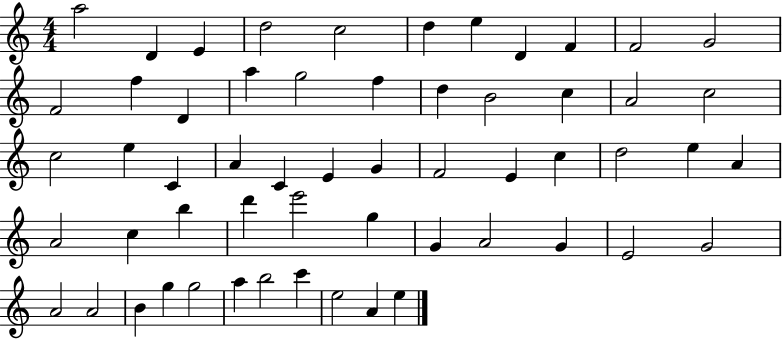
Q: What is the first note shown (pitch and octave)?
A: A5